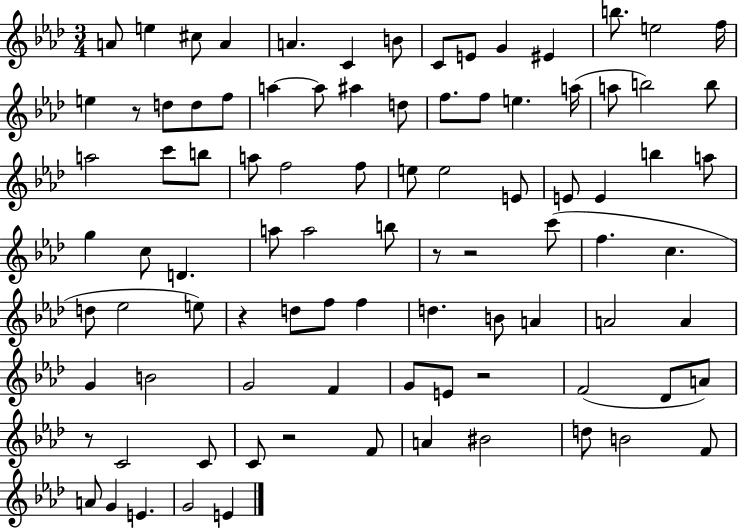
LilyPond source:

{
  \clef treble
  \numericTimeSignature
  \time 3/4
  \key aes \major
  a'8 e''4 cis''8 a'4 | a'4. c'4 b'8 | c'8 e'8 g'4 eis'4 | b''8. e''2 f''16 | \break e''4 r8 d''8 d''8 f''8 | a''4~ a''8 ais''4 d''8 | f''8. f''8 e''4. a''16( | a''8 b''2) b''8 | \break a''2 c'''8 b''8 | a''8 f''2 f''8 | e''8 e''2 e'8 | e'8 e'4 b''4 a''8 | \break g''4 c''8 d'4. | a''8 a''2 b''8 | r8 r2 c'''8( | f''4. c''4. | \break d''8 ees''2 e''8) | r4 d''8 f''8 f''4 | d''4. b'8 a'4 | a'2 a'4 | \break g'4 b'2 | g'2 f'4 | g'8 e'8 r2 | f'2( des'8 a'8) | \break r8 c'2 c'8 | c'8 r2 f'8 | a'4 bis'2 | d''8 b'2 f'8 | \break a'8 g'4 e'4. | g'2 e'4 | \bar "|."
}